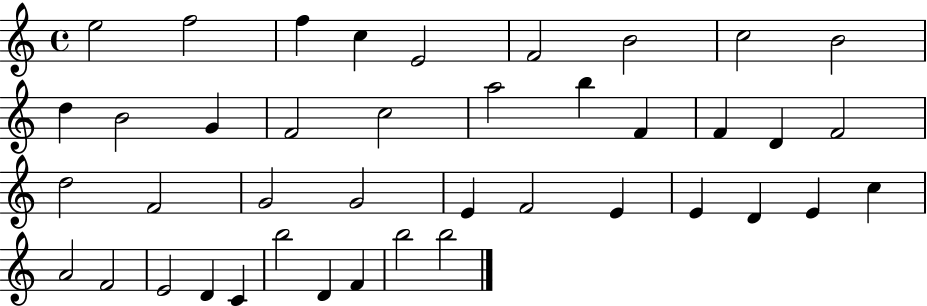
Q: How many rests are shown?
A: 0